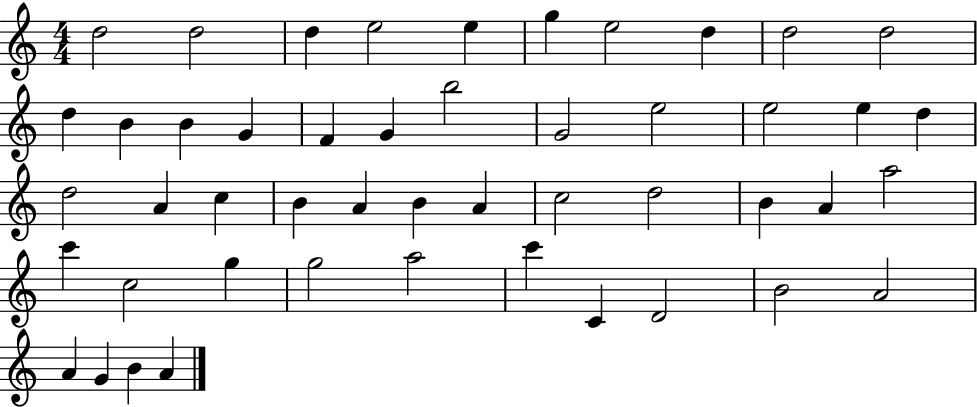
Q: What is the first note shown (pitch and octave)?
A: D5